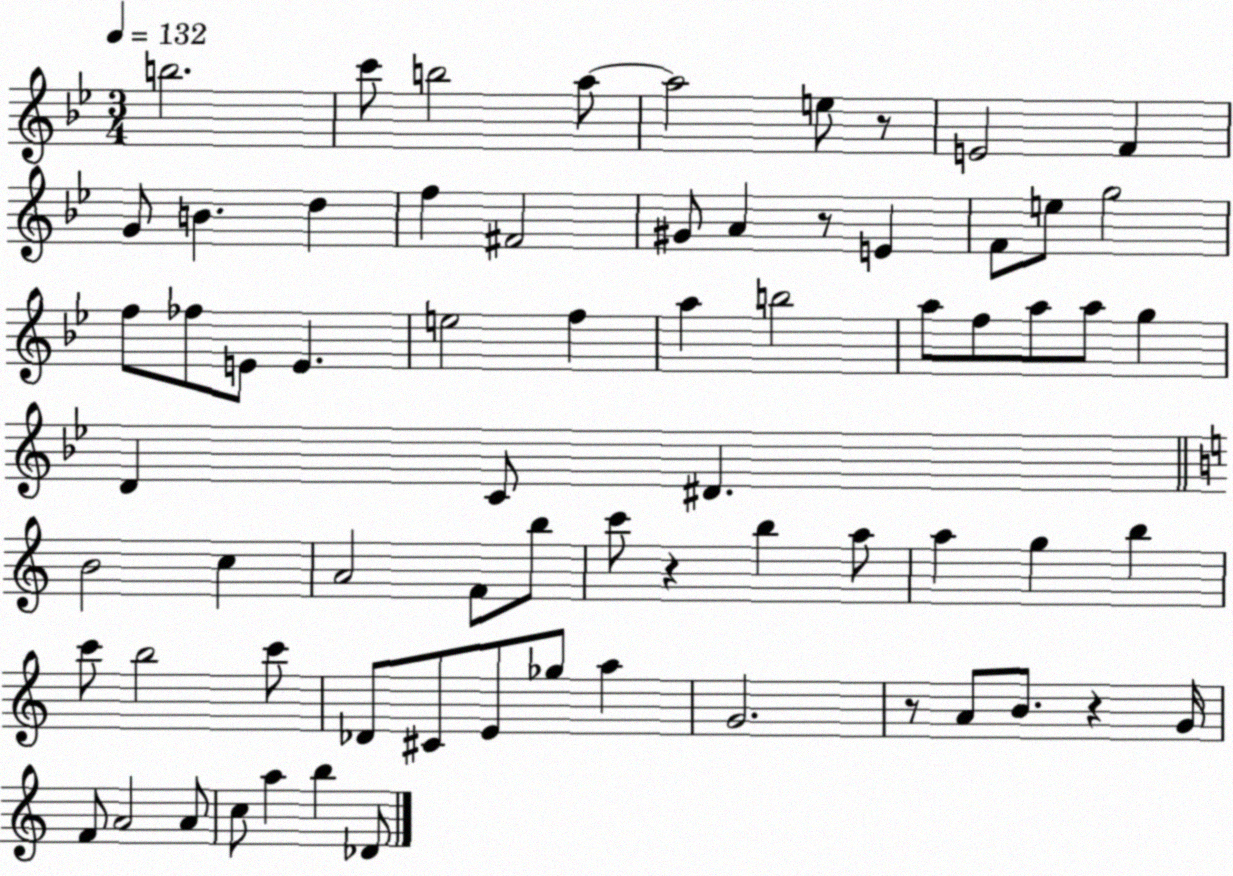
X:1
T:
M:3/4
L:1/8
Q:1/4=132
K:Bb
=b6 | c' =b4 a- | a4 =e z | =E4 F2 |
G =B3 d2 | f2 ^F4 | ^G A2 z =E2 | F =e g4 |
f _f =E =E3 | =e4 f2 | a2 =b4 | a f a a g2 |
D2 C ^D3 ||
K:Am
B4 c2 | A4 F b | c' z2 b2 a | a2 g2 b2 |
c' b4 c' | _D ^C E _g a2 | G6 | z A B3/2 z2 G/2 |
F A4 A | c a2 b2 _D |]